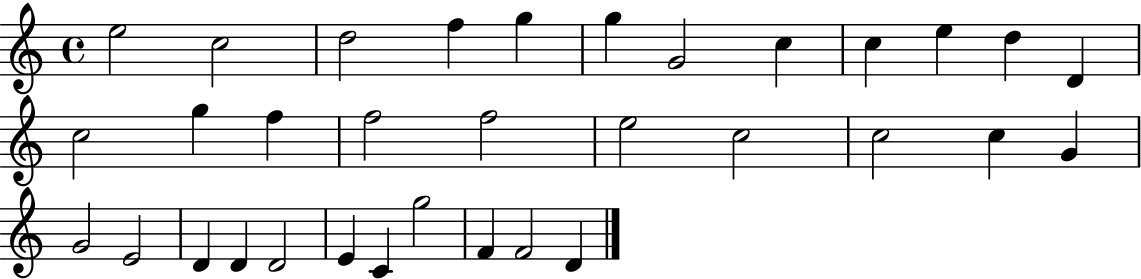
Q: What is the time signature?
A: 4/4